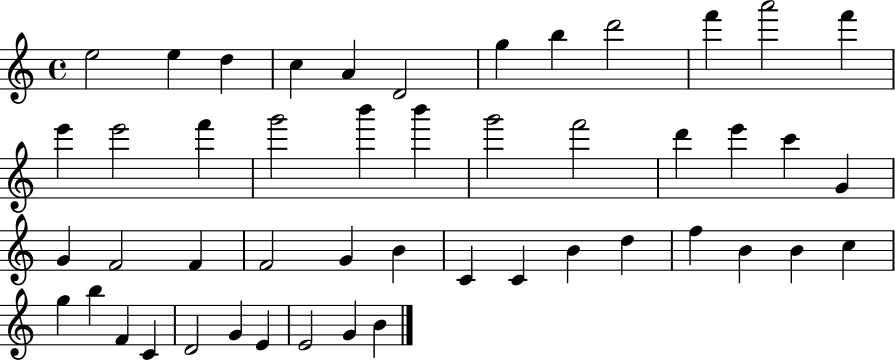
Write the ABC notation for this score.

X:1
T:
M:C
L:1/8
K:C
e4 e2 d2 | c2 A2 D4 | g2 b2 d'4 | f'2 a'4 f'2 |
e'2 e'4 f'2 | g'4 b'2 b'2 | g'4 f'4 | d'2 e'2 c'2 G2 |
G2 F4 F2 | F4 G2 B2 | C2 C2 B2 d2 | f2 B2 B2 c2 |
g2 b2 F2 C2 | D4 G2 E2 | E4 G2 B2 |]